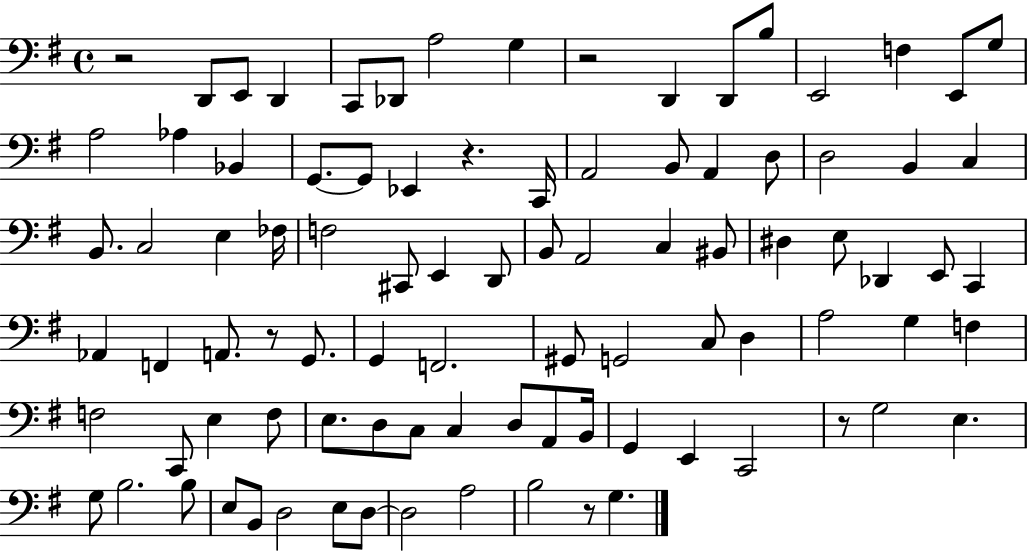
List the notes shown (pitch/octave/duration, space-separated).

R/h D2/e E2/e D2/q C2/e Db2/e A3/h G3/q R/h D2/q D2/e B3/e E2/h F3/q E2/e G3/e A3/h Ab3/q Bb2/q G2/e. G2/e Eb2/q R/q. C2/s A2/h B2/e A2/q D3/e D3/h B2/q C3/q B2/e. C3/h E3/q Fb3/s F3/h C#2/e E2/q D2/e B2/e A2/h C3/q B#2/e D#3/q E3/e Db2/q E2/e C2/q Ab2/q F2/q A2/e. R/e G2/e. G2/q F2/h. G#2/e G2/h C3/e D3/q A3/h G3/q F3/q F3/h C2/e E3/q F3/e E3/e. D3/e C3/e C3/q D3/e A2/e B2/s G2/q E2/q C2/h R/e G3/h E3/q. G3/e B3/h. B3/e E3/e B2/e D3/h E3/e D3/e D3/h A3/h B3/h R/e G3/q.